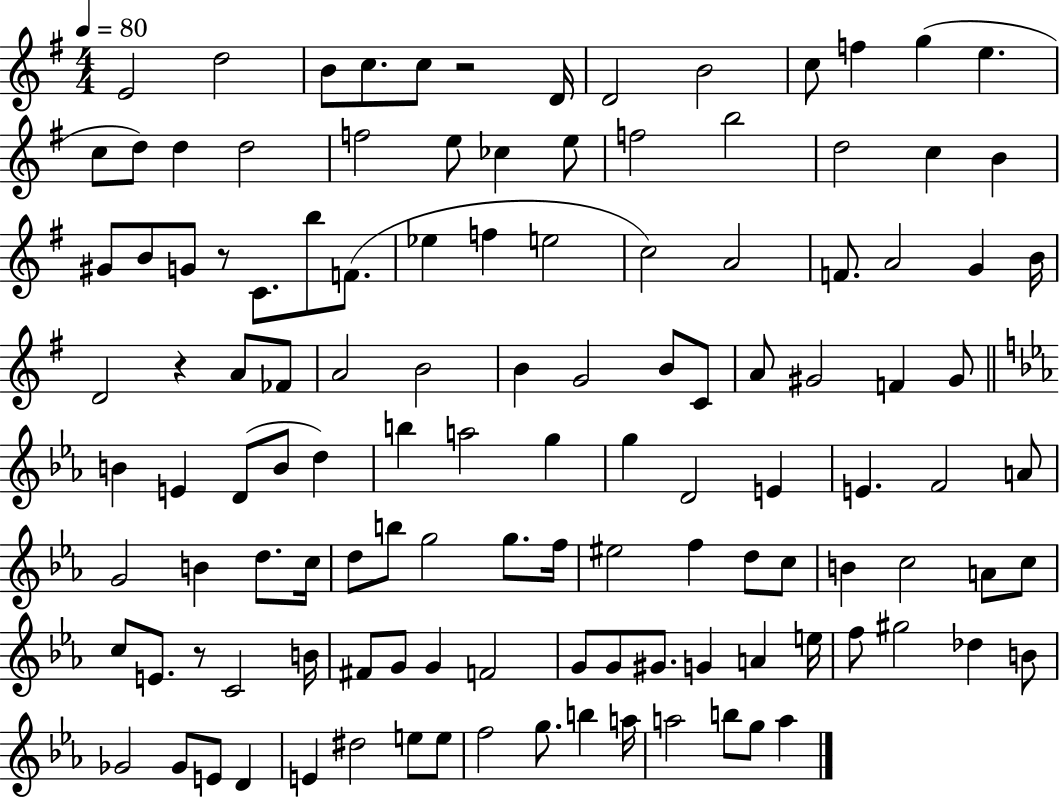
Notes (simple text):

E4/h D5/h B4/e C5/e. C5/e R/h D4/s D4/h B4/h C5/e F5/q G5/q E5/q. C5/e D5/e D5/q D5/h F5/h E5/e Cb5/q E5/e F5/h B5/h D5/h C5/q B4/q G#4/e B4/e G4/e R/e C4/e. B5/e F4/e. Eb5/q F5/q E5/h C5/h A4/h F4/e. A4/h G4/q B4/s D4/h R/q A4/e Fb4/e A4/h B4/h B4/q G4/h B4/e C4/e A4/e G#4/h F4/q G#4/e B4/q E4/q D4/e B4/e D5/q B5/q A5/h G5/q G5/q D4/h E4/q E4/q. F4/h A4/e G4/h B4/q D5/e. C5/s D5/e B5/e G5/h G5/e. F5/s E#5/h F5/q D5/e C5/e B4/q C5/h A4/e C5/e C5/e E4/e. R/e C4/h B4/s F#4/e G4/e G4/q F4/h G4/e G4/e G#4/e. G4/q A4/q E5/s F5/e G#5/h Db5/q B4/e Gb4/h Gb4/e E4/e D4/q E4/q D#5/h E5/e E5/e F5/h G5/e. B5/q A5/s A5/h B5/e G5/e A5/q